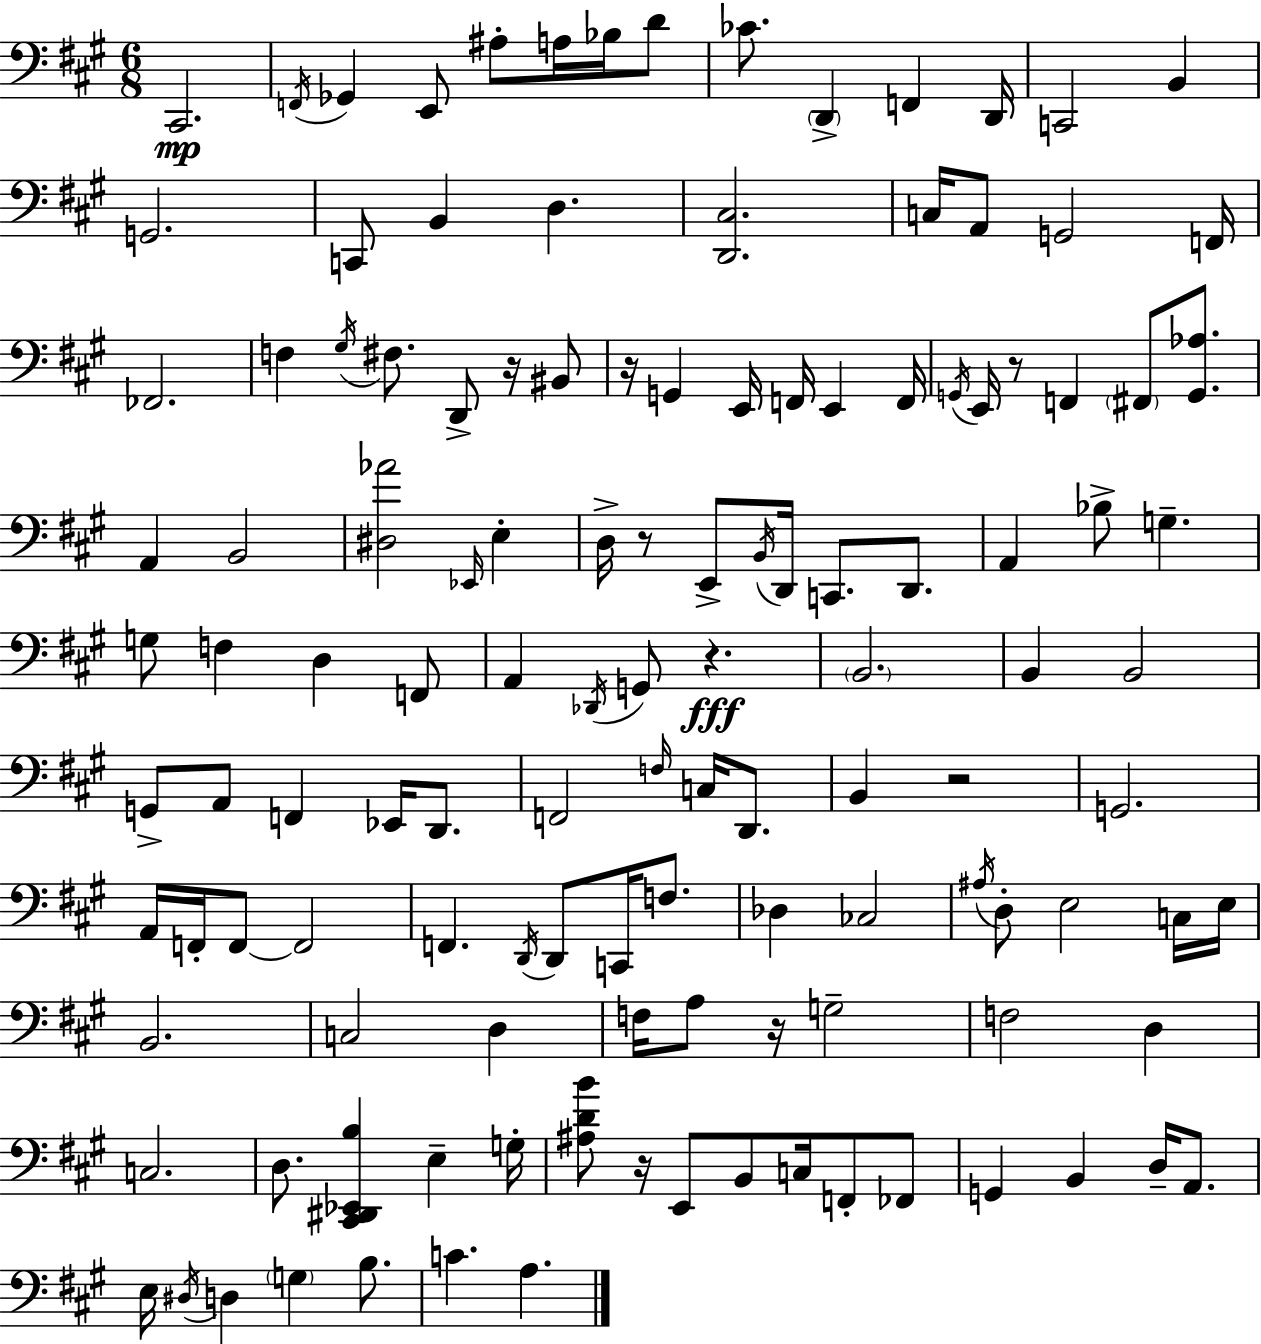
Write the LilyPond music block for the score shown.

{
  \clef bass
  \numericTimeSignature
  \time 6/8
  \key a \major
  cis,2.\mp | \acciaccatura { f,16 } ges,4 e,8 ais8-. a16 bes16 d'8 | ces'8. \parenthesize d,4-> f,4 d,16 | c,2 b,4 | \break g,2. | c,8 b,4 d4. | <d, cis>2. | c16 a,8 g,2 f,16 | \break fes,2. | f4 \acciaccatura { gis16 } fis8. d,8-> r16 bis,8 | r16 g,4 e,16 f,16 e,4 f,16 | \acciaccatura { g,16 } e,16 r8 f,4 \parenthesize fis,8 <g, aes>8. | \break a,4 b,2 | <dis aes'>2 \grace { ees,16 } e4-. | d16-> r8 e,8-> \acciaccatura { b,16 } d,16 c,8. d,8. | a,4 bes8-> g4.-- | \break g8 f4 d4 f,8 | a,4 \acciaccatura { des,16 } g,8 r4.\fff | \parenthesize b,2. | b,4 b,2 | \break g,8-> a,8 f,4 ees,16 d,8. | f,2 \grace { f16 } c16 d,8. | b,4 r2 | g,2. | \break a,16 f,16-. f,8~ f,2 | f,4. \acciaccatura { d,16 } d,8 c,16 f8. | des4 ces2 | \acciaccatura { ais16 } d8-. e2 c16 e16 | \break b,2. | c2 d4 | f16 a8 r16 g2-- | f2 d4 | \break c2. | d8. <cis, dis, ees, b>4 e4-- g16-. | <ais d' b'>8 r16 e,8 b,8 c16 f,8-. fes,8 | g,4 b,4 d16-- a,8. | \break e16 \acciaccatura { dis16 } d4 \parenthesize g4 b8. | c'4. a4. | \bar "|."
}